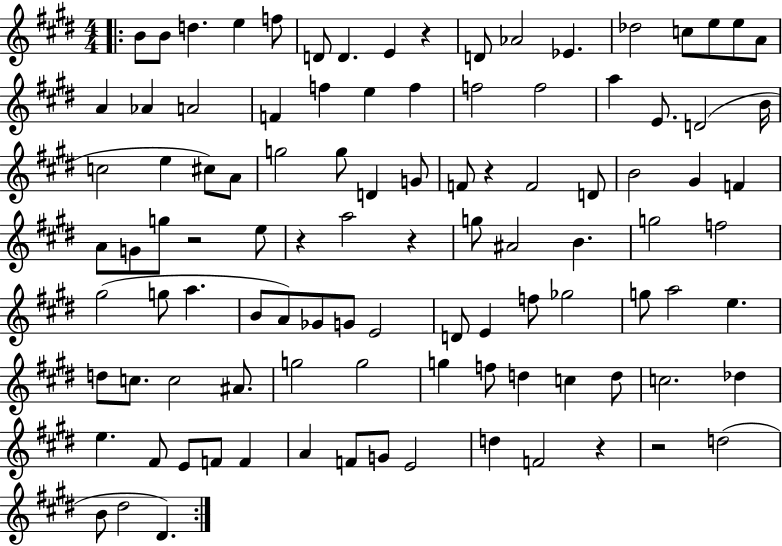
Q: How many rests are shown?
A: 7